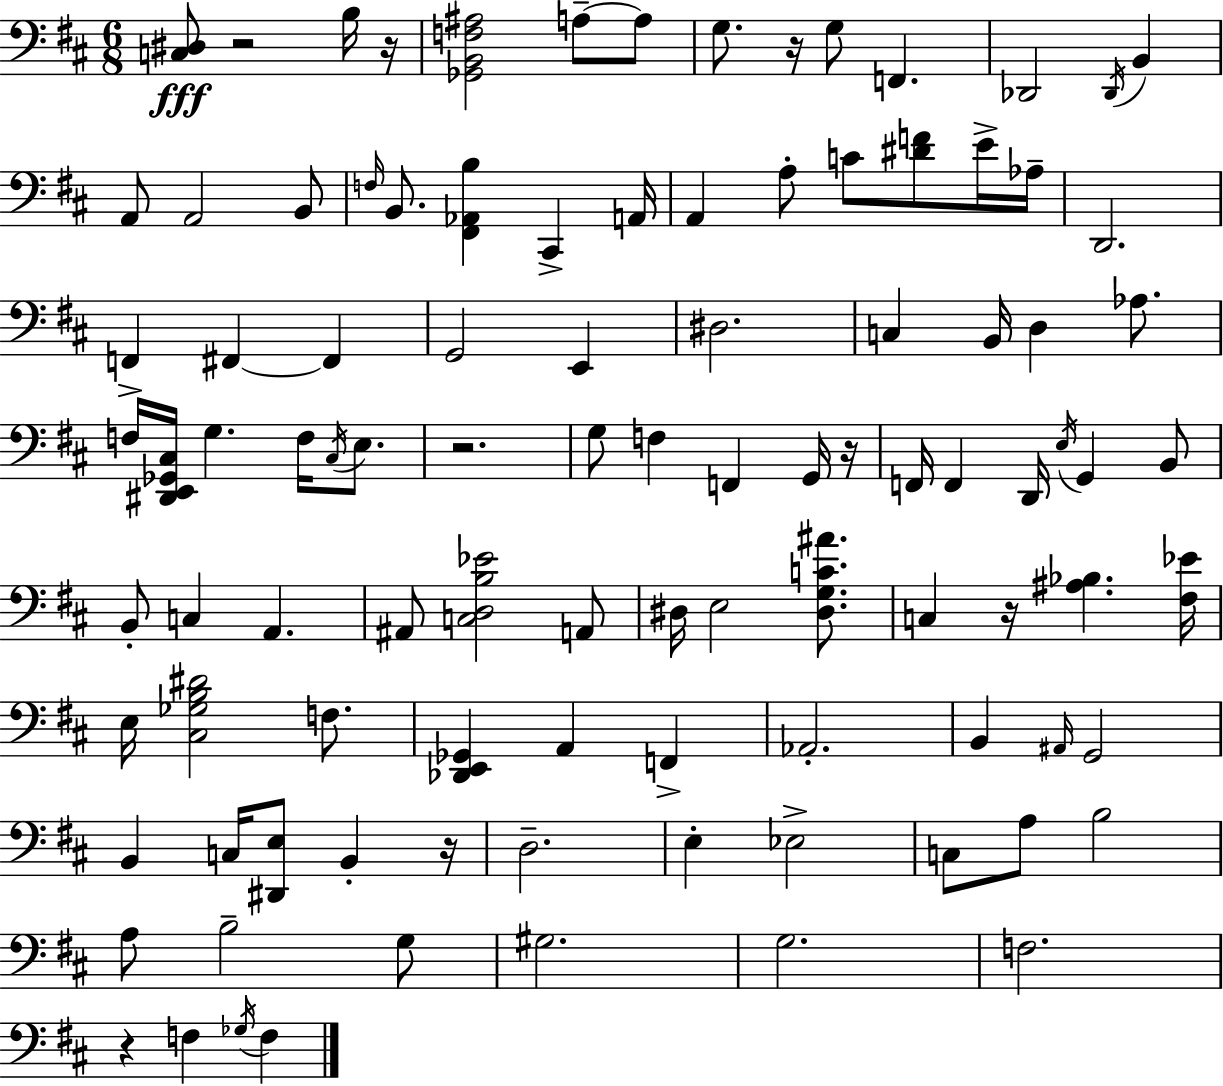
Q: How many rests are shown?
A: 8